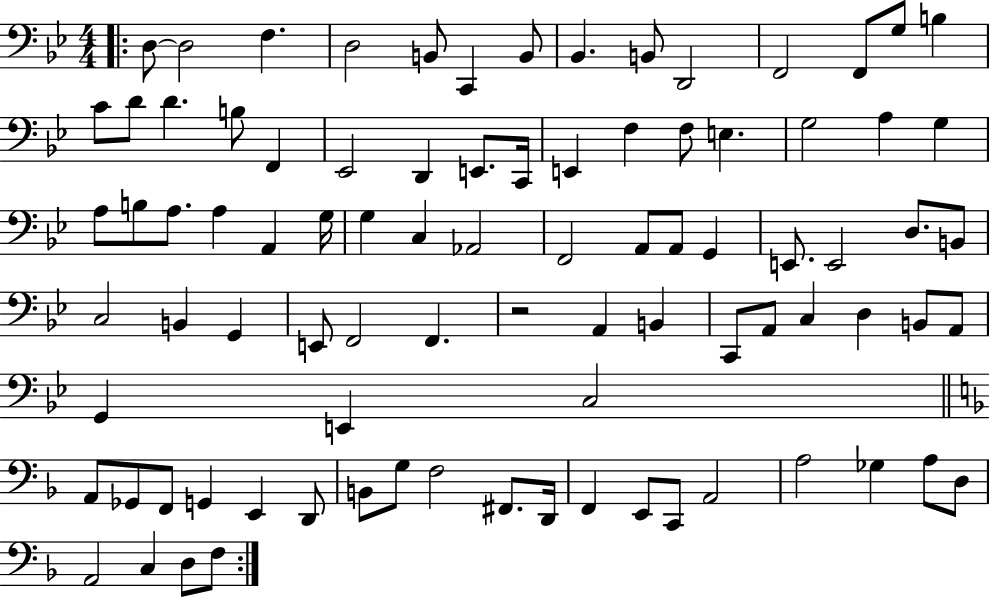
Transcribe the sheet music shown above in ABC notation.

X:1
T:
M:4/4
L:1/8
K:Bb clef=bass
|: D,- D,4 F,3 | D,4 =B,, C,,2 =B,, | B,,3 =B,, D,,4 | F,,4 F,, G, =B,2 |
C D D3 =B, F,,2 | E,,4 D,,2 =E,,3/2 C,,/2 | =E,,2 F,2 F, =E,3 | G,4 A,2 G,2 |
A, =B, A,3/2 A,2 A,,2 G,/2 | G,2 C,2 _A,,4 | F,,4 A,, A,, G,,2 | =E,,3/2 =E,,4 D,3/2 =B,, |
C,4 =B,,2 G,,2 | =E,, F,,4 F,,3 | z4 A,,2 =B,,2 | C,, A,, C,2 D,2 =B,, A,, |
G,,2 =E,,2 C,4 ||
K:F clef=bass
A,, _G,, F,, =G,,2 E,,2 D,, | =B,, G, F,4 ^F,,3/2 D,,/2 | F,,2 E,, C,, A,,4 | A,4 _G,2 A, D, |
A,,4 C,2 D, F, :|